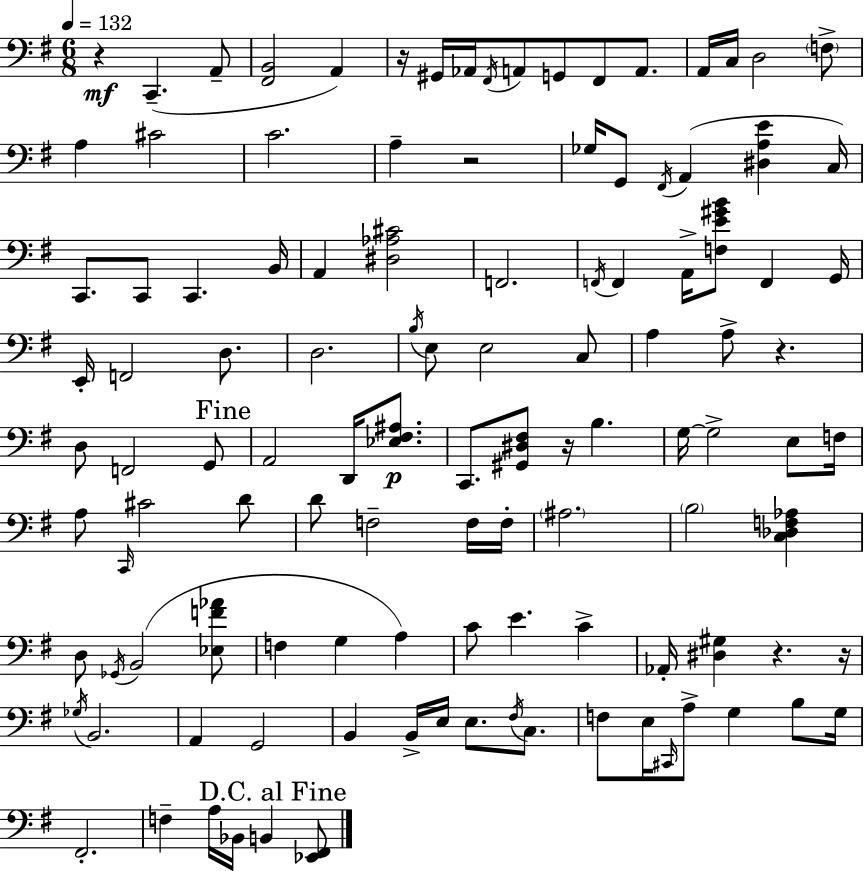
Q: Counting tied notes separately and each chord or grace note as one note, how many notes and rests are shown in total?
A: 114